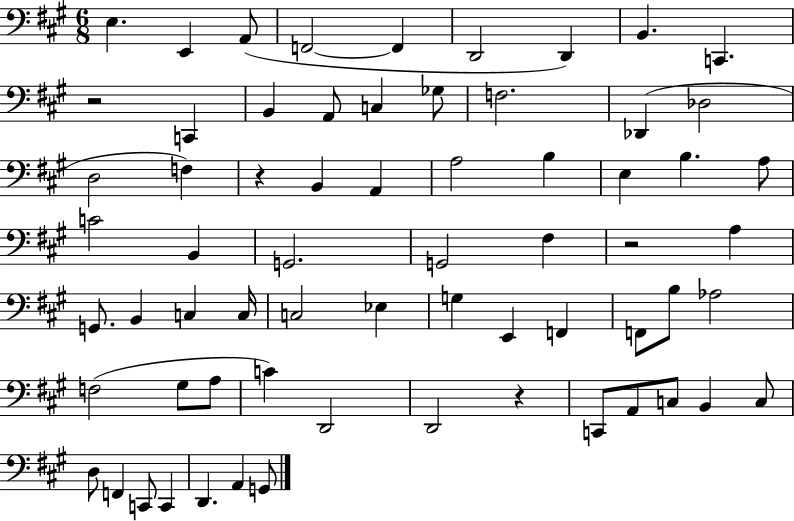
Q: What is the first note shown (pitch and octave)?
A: E3